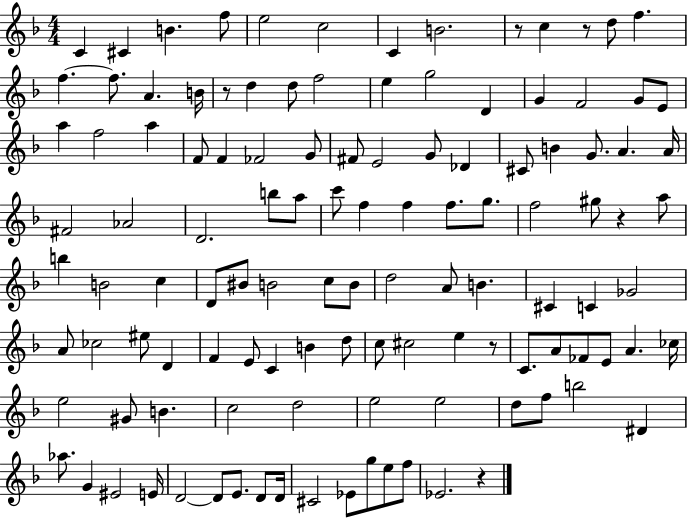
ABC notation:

X:1
T:
M:4/4
L:1/8
K:F
C2 ^C2 =B3 f | e4 c4 | C2 =B6 | z c2 z d f3 |
f3- f3/2 A3 =B/2 | z d2 d f4 | e2 g4 D2 | G2 F4 G E |
a2 f4 a2 | F F2 _F4 G | ^F E4 G _D2 | ^C =B2 G3/2 A3 A/2 |
^F4 _A4 | D6 =b a | c' f2 f2 f3/2 g3/2 | f4 ^g z2 a |
=b2 =B4 c2 | D ^B =B4 c =B | d4 A =B3 | ^C2 =C2 _G4 |
A _c4 ^e D2 | F2 E C2 =B2 d | c ^c4 e2 z | C3/2 A _F E A3 _c/2 |
e4 ^G =B3 | c4 d4 | e4 e4 | d f =b4 ^D2 |
_a3/2 G2 ^E4 =E/2 | D4- D E3/2 D D/2 | ^C4 _E g =e f | _E6 z2 |]